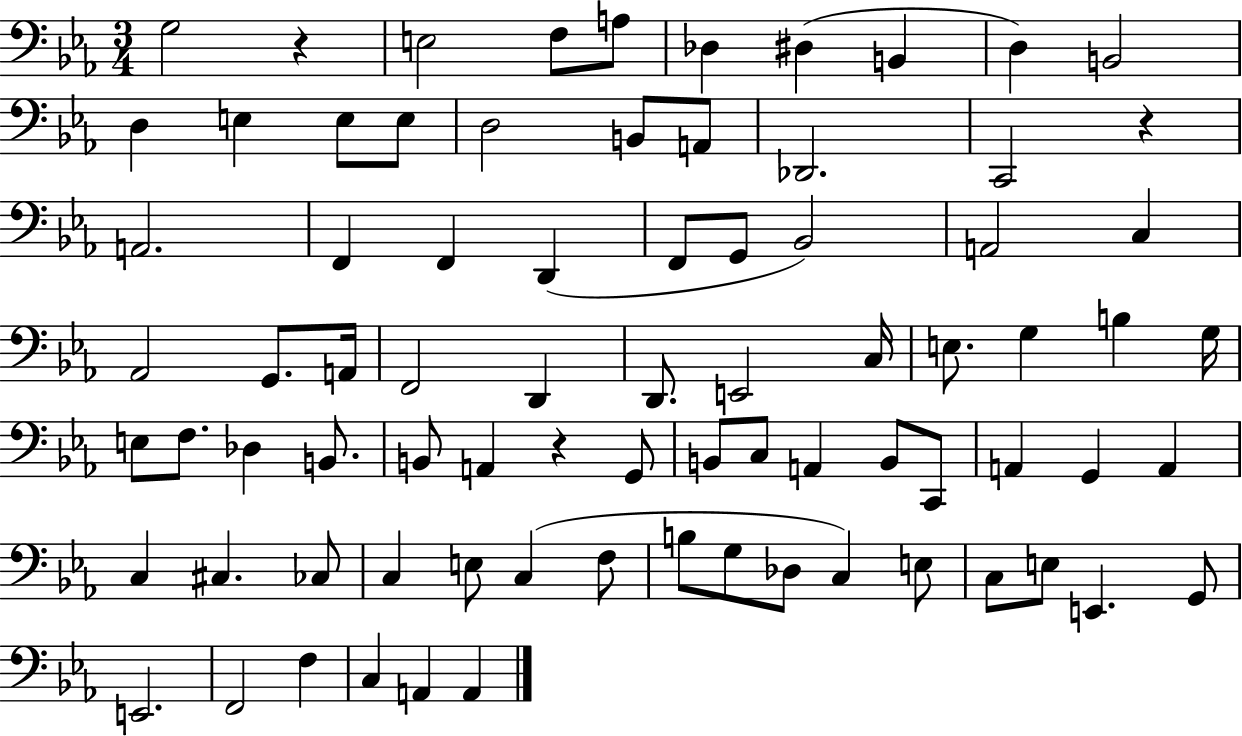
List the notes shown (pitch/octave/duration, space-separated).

G3/h R/q E3/h F3/e A3/e Db3/q D#3/q B2/q D3/q B2/h D3/q E3/q E3/e E3/e D3/h B2/e A2/e Db2/h. C2/h R/q A2/h. F2/q F2/q D2/q F2/e G2/e Bb2/h A2/h C3/q Ab2/h G2/e. A2/s F2/h D2/q D2/e. E2/h C3/s E3/e. G3/q B3/q G3/s E3/e F3/e. Db3/q B2/e. B2/e A2/q R/q G2/e B2/e C3/e A2/q B2/e C2/e A2/q G2/q A2/q C3/q C#3/q. Cb3/e C3/q E3/e C3/q F3/e B3/e G3/e Db3/e C3/q E3/e C3/e E3/e E2/q. G2/e E2/h. F2/h F3/q C3/q A2/q A2/q